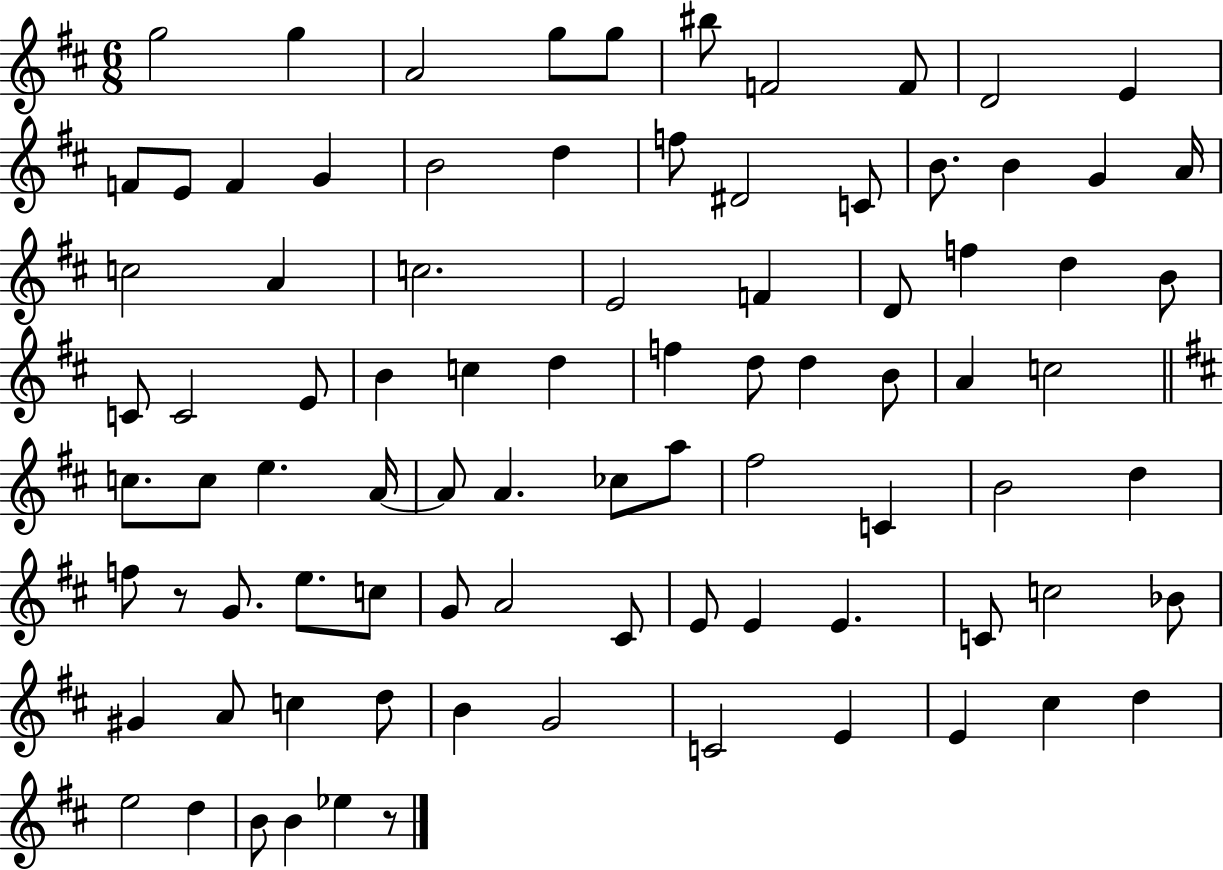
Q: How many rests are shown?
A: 2